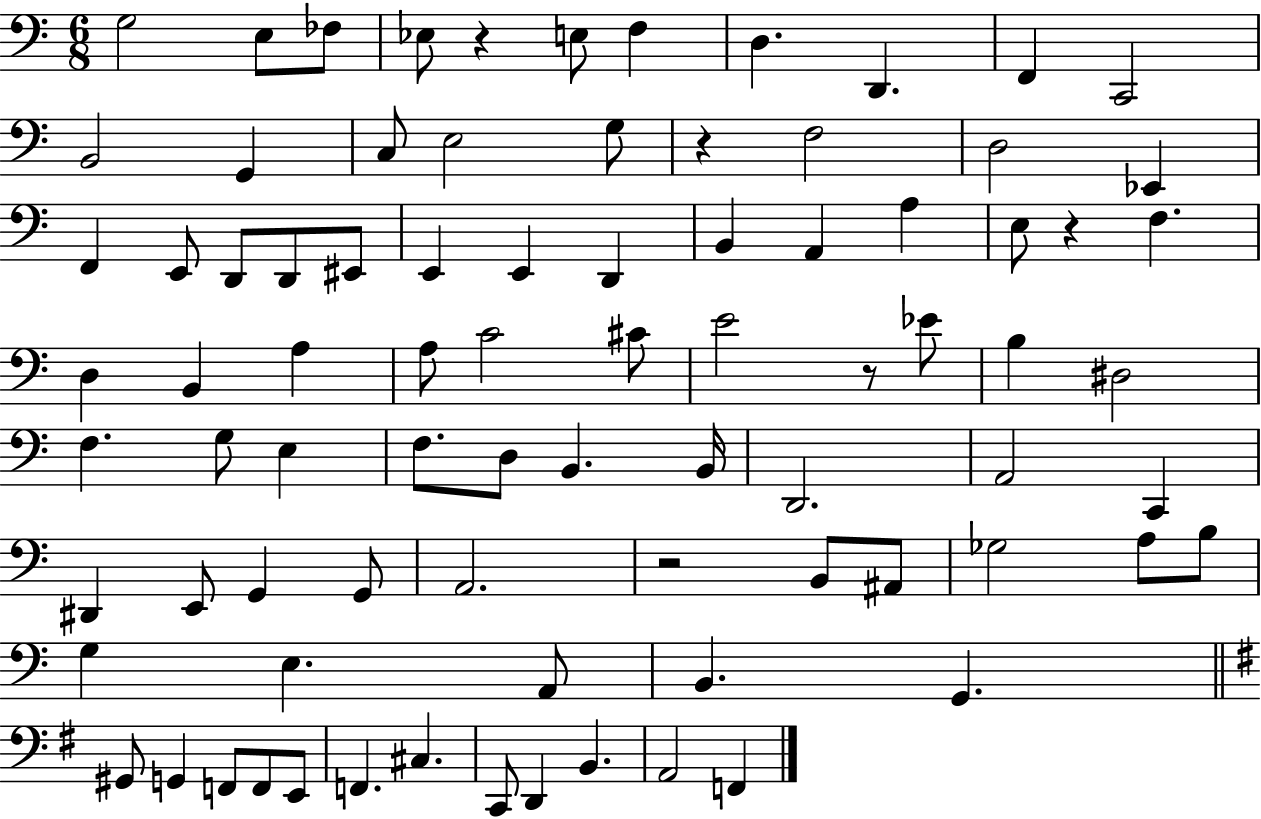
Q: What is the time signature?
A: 6/8